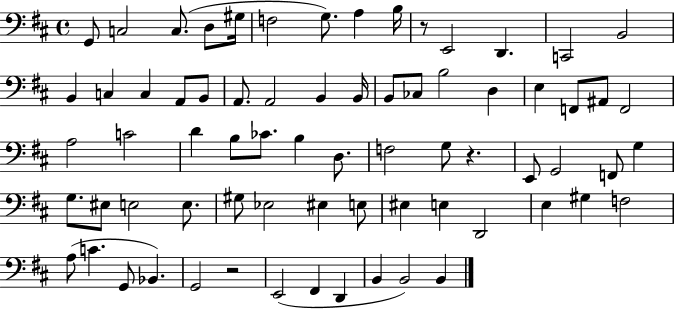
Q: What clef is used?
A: bass